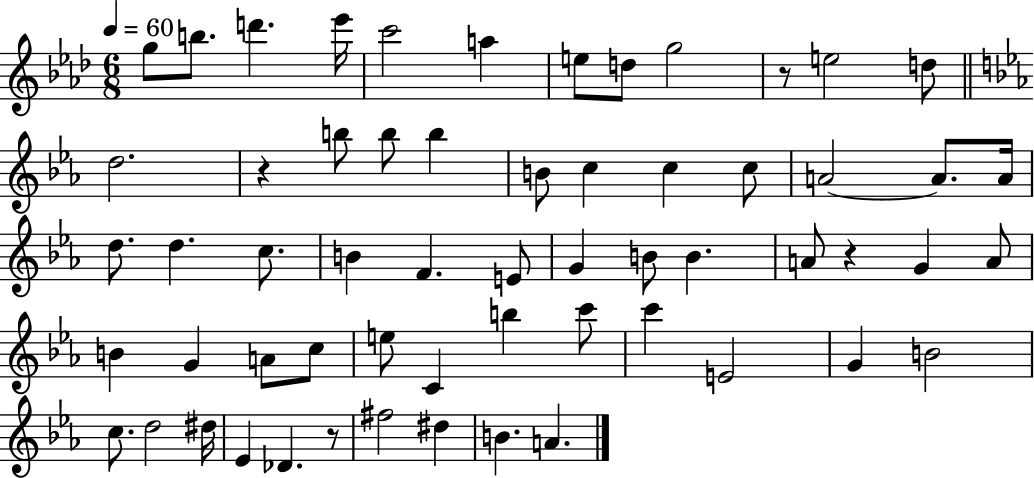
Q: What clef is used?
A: treble